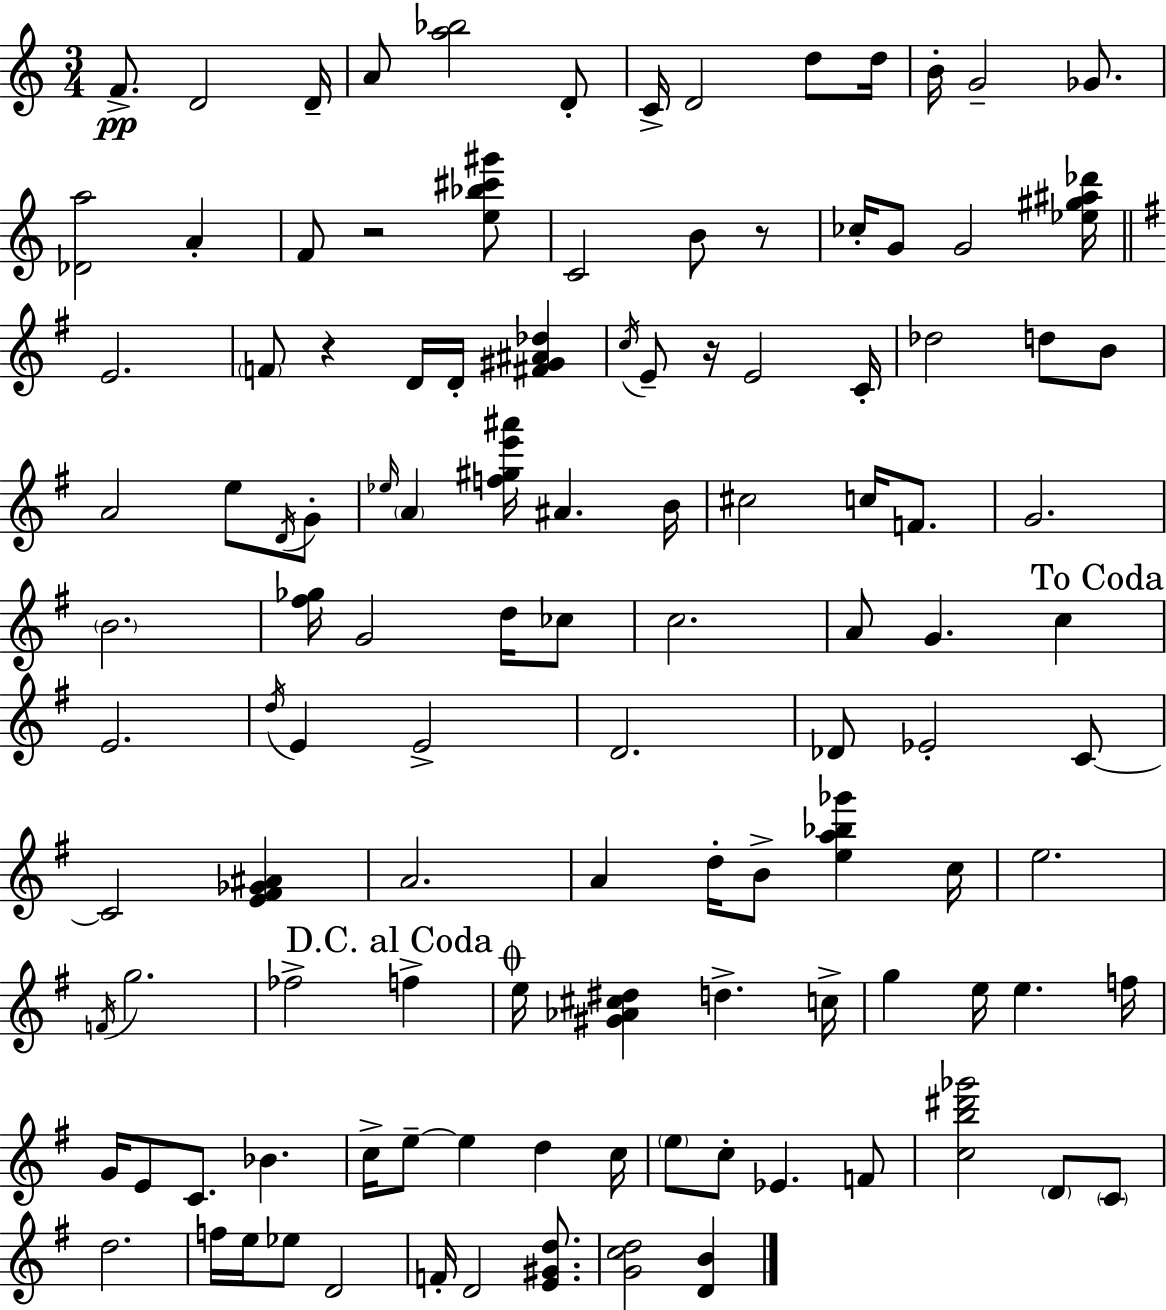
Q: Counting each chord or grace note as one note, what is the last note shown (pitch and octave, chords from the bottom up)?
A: [D4,B4]